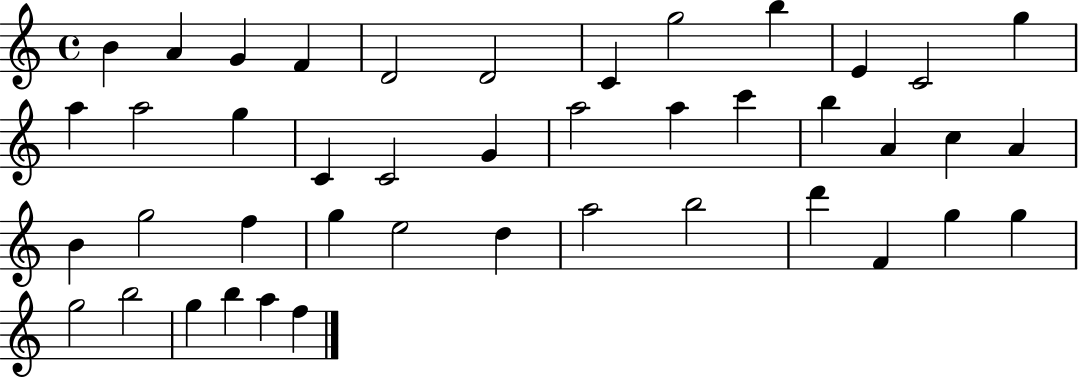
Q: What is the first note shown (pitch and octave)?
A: B4